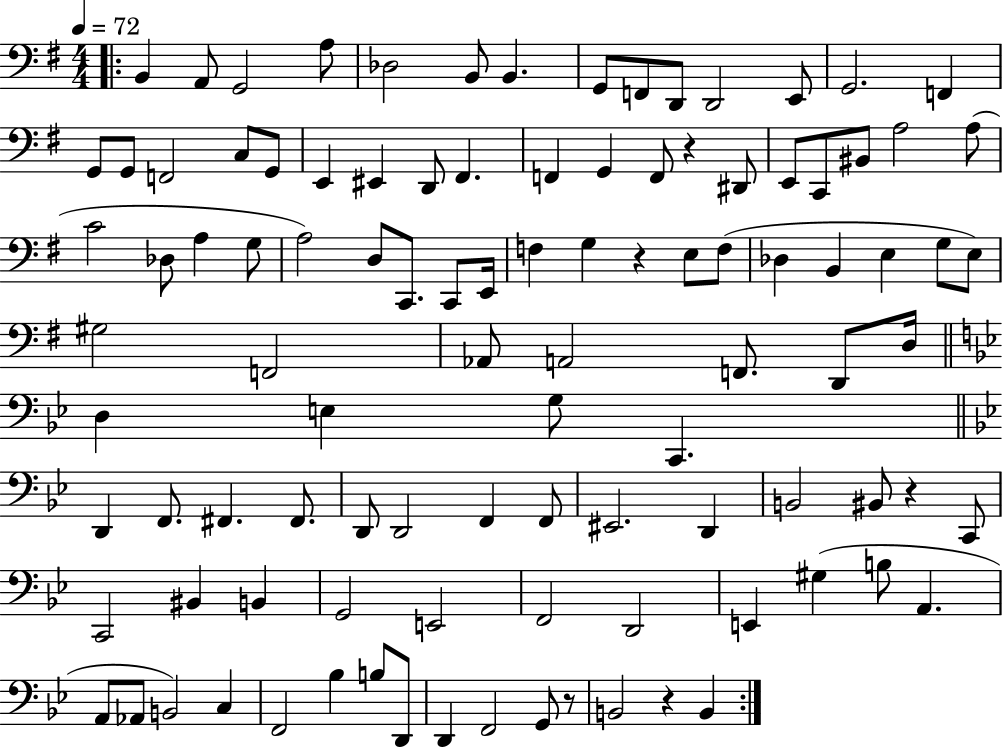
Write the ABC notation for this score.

X:1
T:
M:4/4
L:1/8
Q:1/4=72
K:G clef=bass
|: B,,2 A,, G,,4 A, | _D,4 B,, B,,3 | G,, =F,, D,, D,,4 E,, | G,,6 =F,,2 |
G,, G,, =F,,4 C, G,, | E,,2 ^E,,2 D,, F,,3 | =F,,2 G,,2 =F,, z2 ^D,, | E,, C,, ^B,, A,4 (A, |
C4 _D, A,2 G, | A,4) D, C,,3/2 C,, E,,/2 | =F,2 G,2 z2 E, (=F, | _D,2 B,,2 E,2 G, E,) |
^G,4 =F,,4 | _A,, =A,,4 =F,,3/2 D,, D,/2 ||
K:Bb clef=bass
D,2 =E,2 G, C,,3 ||
K:Bb clef=bass
D,,2 F,,3/2 ^F,,3 ^F,,3/2 | D,, D,,4 F,,2 F,, | ^E,,6 D,,2 | =B,,4 ^B,, z2 C,, |
C,,4 ^B,,2 =B,,2 | G,,4 =E,,4 | F,,4 D,,4 | =E,,2 (^G,2 =B, A,,3 |
A,, _A,, =B,,4) C,2 | F,,4 B,2 =B, D,, | D,,2 F,,4 G,, z | =B,,4 z2 =B,,2 :|